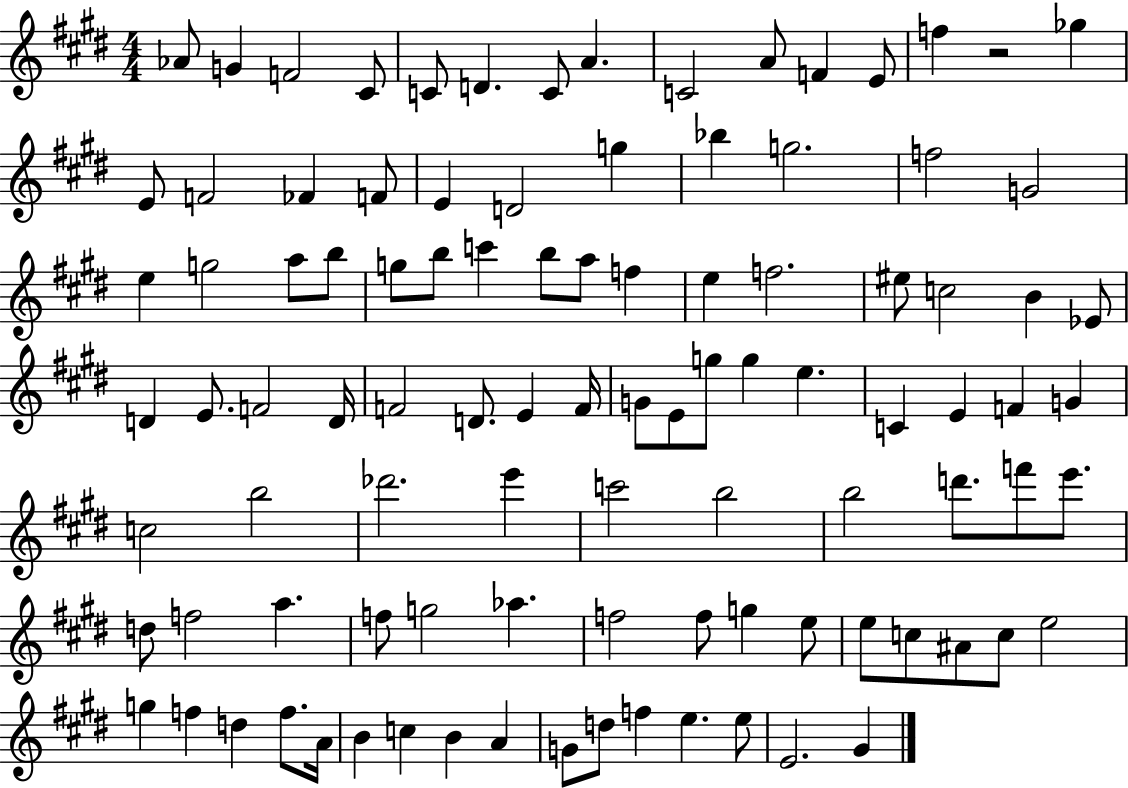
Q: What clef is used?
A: treble